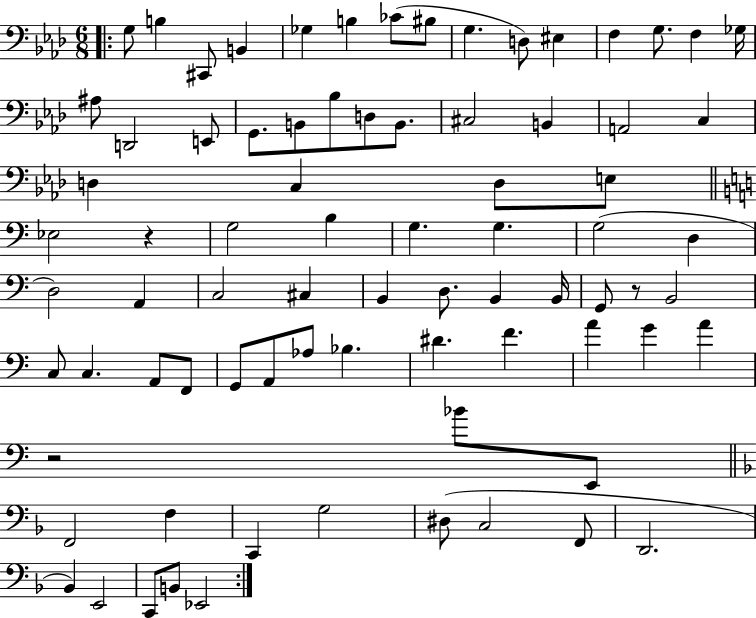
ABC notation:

X:1
T:
M:6/8
L:1/8
K:Ab clef=bass
|: G, =B,2 ^C,, =B,,2 | _G,2 =B,2 (_C ^B, | G,3 =D,) ^E,2 | F,2 G,3/2 F,2 _G,/2 |
^A, =D,,4 =E,, | G,,3/2 =B,, _B, =D, =B,,3/2 | ^C,4 =B,,2 | =A,,4 C,2 |
=D,2 C,2 =D, =E, ||
K:C clef=bass
_E,4 z2 | G,4 B,2 | G,3 G,3 | (G,4 D,2 |
D,4) A,,2 | C,4 ^C,2 | B,,2 D,3/2 B,,2 B,,/2 | G,, z B,,4 |
C, C,3 A,, F,, | G,, A,, _A, _B,3 | ^D3 F3 | A2 G2 A2 |
z4 _B E,, ||
K:Dm clef=bass
F,,4 F,2 | C,,2 G,4 | (^D, C,4 F,, | D,,6 |
B,,2) E,,4 | C,, =B,, _E,,4 :|